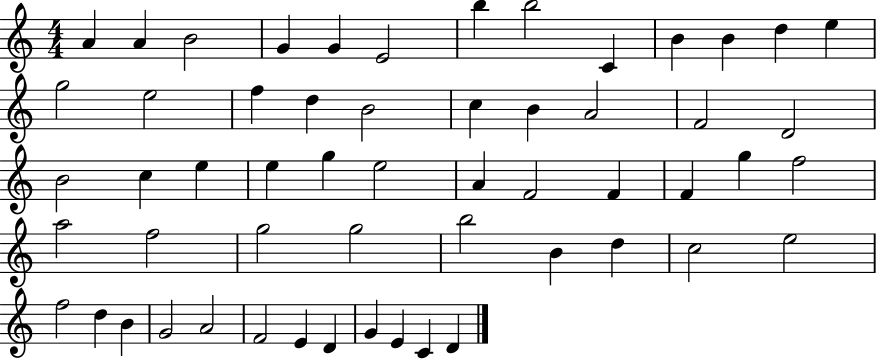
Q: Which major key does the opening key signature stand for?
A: C major